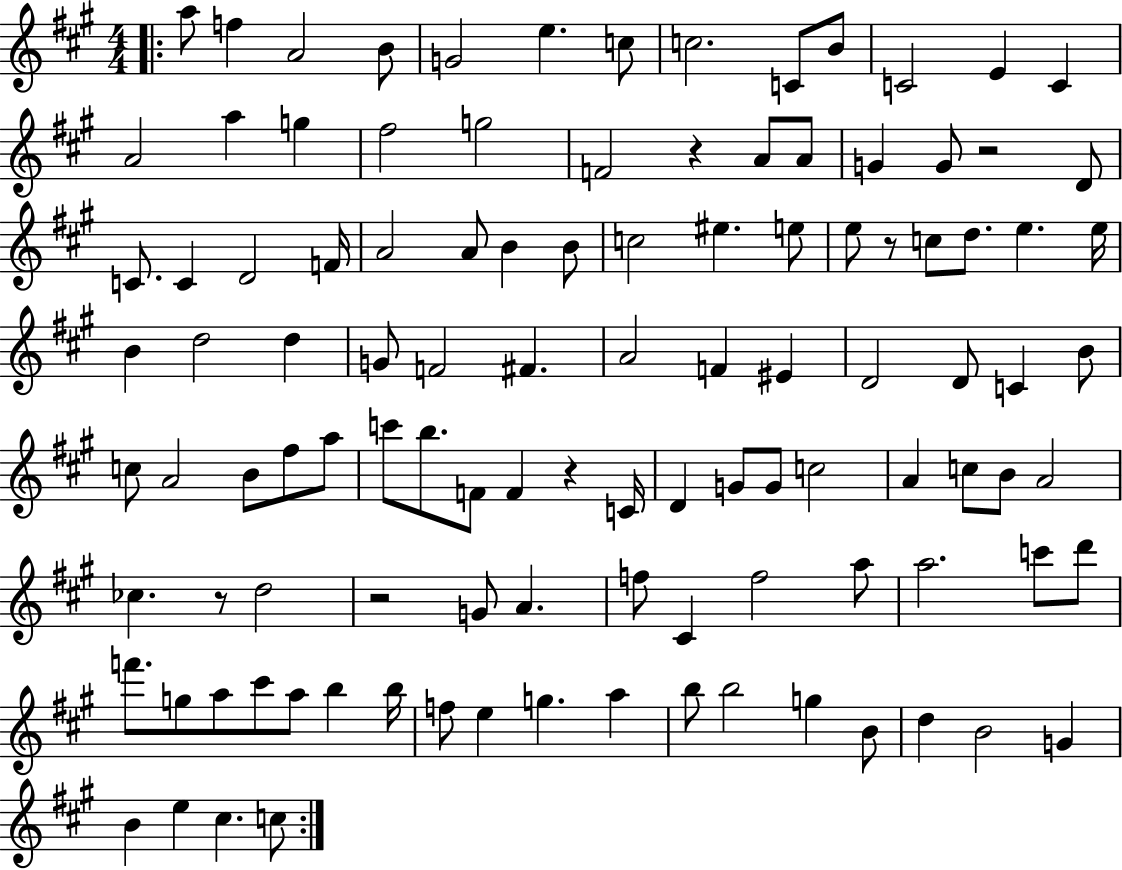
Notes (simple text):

A5/e F5/q A4/h B4/e G4/h E5/q. C5/e C5/h. C4/e B4/e C4/h E4/q C4/q A4/h A5/q G5/q F#5/h G5/h F4/h R/q A4/e A4/e G4/q G4/e R/h D4/e C4/e. C4/q D4/h F4/s A4/h A4/e B4/q B4/e C5/h E#5/q. E5/e E5/e R/e C5/e D5/e. E5/q. E5/s B4/q D5/h D5/q G4/e F4/h F#4/q. A4/h F4/q E#4/q D4/h D4/e C4/q B4/e C5/e A4/h B4/e F#5/e A5/e C6/e B5/e. F4/e F4/q R/q C4/s D4/q G4/e G4/e C5/h A4/q C5/e B4/e A4/h Cb5/q. R/e D5/h R/h G4/e A4/q. F5/e C#4/q F5/h A5/e A5/h. C6/e D6/e F6/e. G5/e A5/e C#6/e A5/e B5/q B5/s F5/e E5/q G5/q. A5/q B5/e B5/h G5/q B4/e D5/q B4/h G4/q B4/q E5/q C#5/q. C5/e